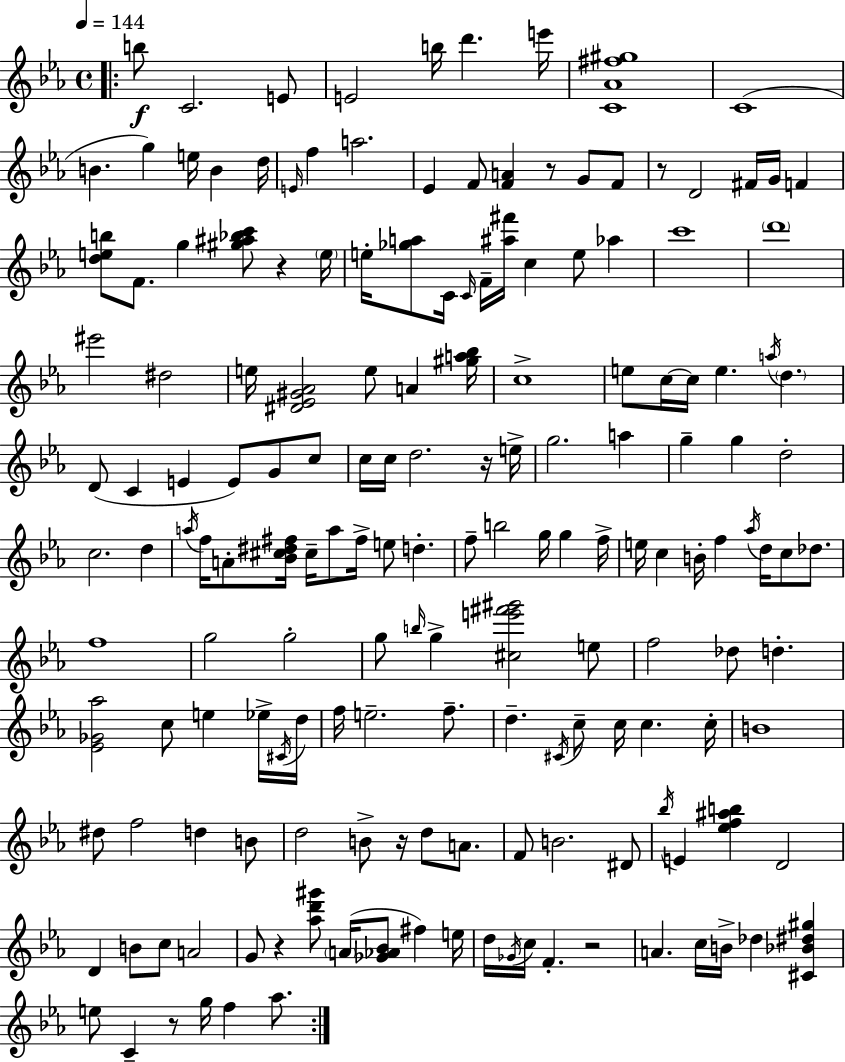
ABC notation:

X:1
T:
M:C
L:1/8
Q:1/4=144
K:Eb
|: !f!=b C6 =E | =E4 =b/2 d'3 =e'/2 | [CA^f^g]8 | (C8 |
=B3 g2) =e/2 =B2 d/2 | {=E/2} f2 =a6 | E2 F [F=A]2 z G F | z D4 ^F/2 G/2 =F2 |
[d=e=b] F3/2 g2 [^g^a_bc'] z2 =e/2 | .=e/2 [_g=a] C/2 {C/2} !tenuto!F/2 [^a^f']/2 c2 =e _a2 | c'8 | d'8 |
^e'4 ^d4 | =e/2 [^D_E^GA]4 =e =A2 [^g=ab]/2 | !accent!c8 | =e c/2- c/2 =e3 {/=a/2} d3 |
(D C2 =E2 =E) G c | c/2 c/2 d6 z/2 !accent!=e/2 | g6 =a2 | !tenuto!g2 g2 .d4 |
c6 d2 | {/=a/2} f/2 .=A [B^c^d^f]/2 !tenuto!^c/2 =a !accent!^f/2 =e .=d3 | !tenuto!f =b4 g/2 g2 !accent!f/2 | =e/2 c2 .=B/2 f2 {/a/2} d/2 c _d3/2 |
f8 | g4 .g4 | g {=b/2} !accent!g2 [^c=e'^f'^g']4 =e | f4 _d .=d3 |
[E_Ga]4 c =e2 !accent!_e/2 {/^C/2} d/2 | f/2 !tenuto!=e6 !tenuto!f3/2 | !tenuto!d3 {/^C/2} !tenuto!=c =c/2 =c3 .=c/2 | =B8 |
^d f4 =d2 =B | d4 !accent!=B z/2 d =A3/2 | F =B6 ^D | {/b/2} =E2 [_ef^a=b]2 D4 |
D2 =B c =A4 | G z2 [ad'^g'] (=A/2 [_G_AB] ^f2) =e/2 | d/2 {/_G/2} c/2 .F3 z4 | =A3 c/2 !accent!=B/2 _d2 [^C_B^d^g]2 |
=e !tenuto!C2 z g/2 f2 a3/2 :|